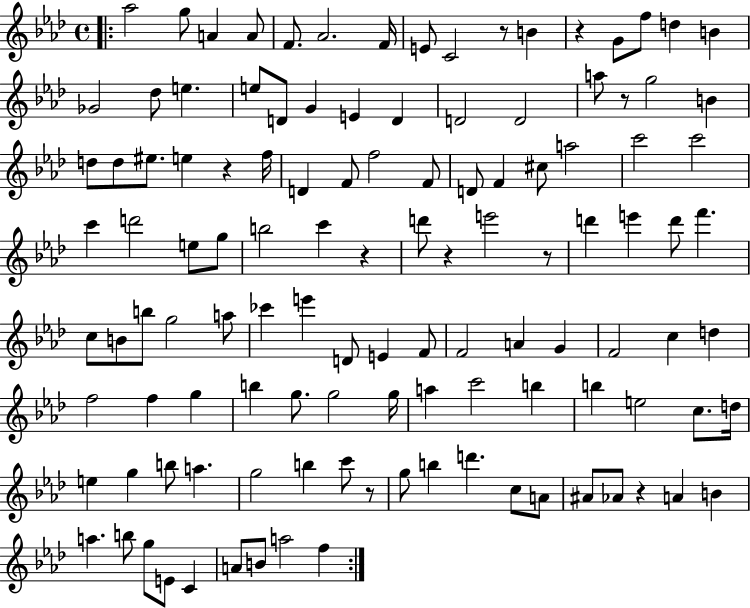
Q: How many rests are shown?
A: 9